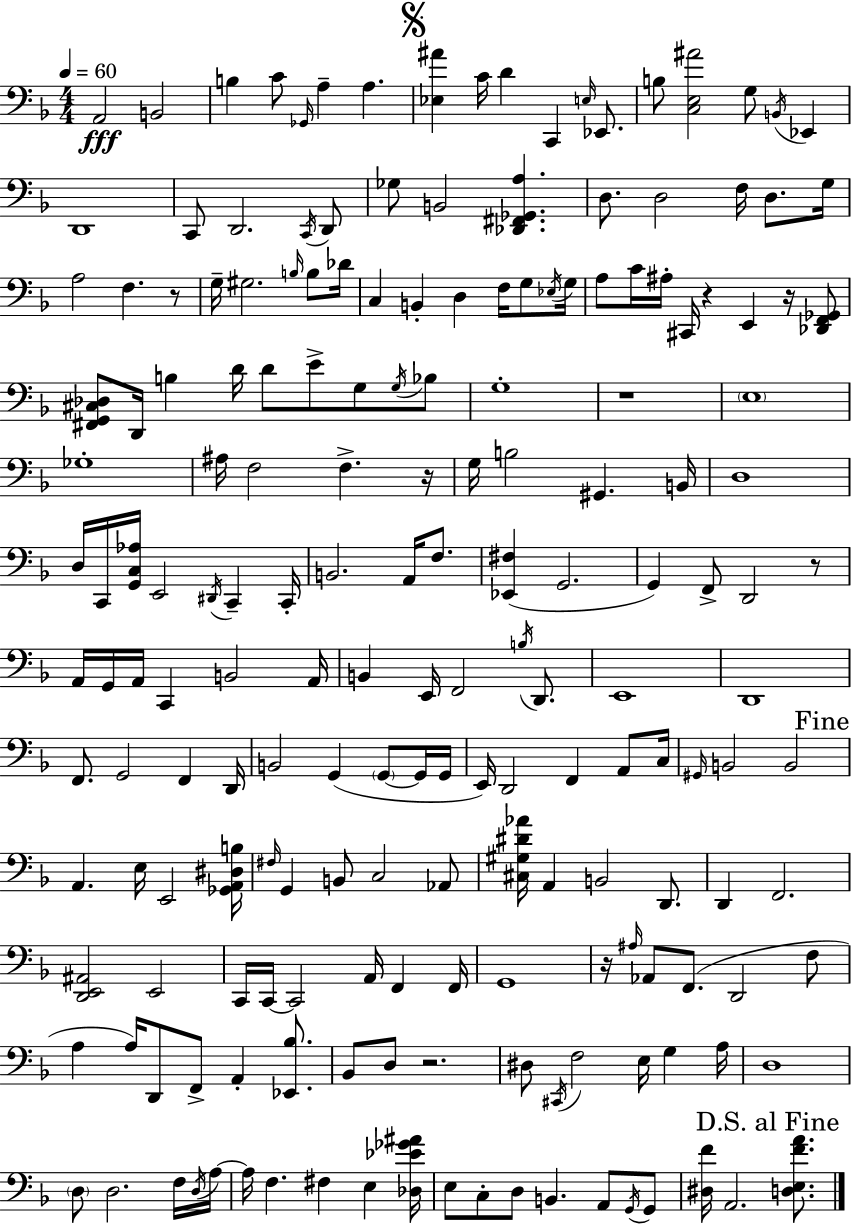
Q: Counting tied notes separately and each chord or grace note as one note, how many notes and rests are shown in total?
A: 188